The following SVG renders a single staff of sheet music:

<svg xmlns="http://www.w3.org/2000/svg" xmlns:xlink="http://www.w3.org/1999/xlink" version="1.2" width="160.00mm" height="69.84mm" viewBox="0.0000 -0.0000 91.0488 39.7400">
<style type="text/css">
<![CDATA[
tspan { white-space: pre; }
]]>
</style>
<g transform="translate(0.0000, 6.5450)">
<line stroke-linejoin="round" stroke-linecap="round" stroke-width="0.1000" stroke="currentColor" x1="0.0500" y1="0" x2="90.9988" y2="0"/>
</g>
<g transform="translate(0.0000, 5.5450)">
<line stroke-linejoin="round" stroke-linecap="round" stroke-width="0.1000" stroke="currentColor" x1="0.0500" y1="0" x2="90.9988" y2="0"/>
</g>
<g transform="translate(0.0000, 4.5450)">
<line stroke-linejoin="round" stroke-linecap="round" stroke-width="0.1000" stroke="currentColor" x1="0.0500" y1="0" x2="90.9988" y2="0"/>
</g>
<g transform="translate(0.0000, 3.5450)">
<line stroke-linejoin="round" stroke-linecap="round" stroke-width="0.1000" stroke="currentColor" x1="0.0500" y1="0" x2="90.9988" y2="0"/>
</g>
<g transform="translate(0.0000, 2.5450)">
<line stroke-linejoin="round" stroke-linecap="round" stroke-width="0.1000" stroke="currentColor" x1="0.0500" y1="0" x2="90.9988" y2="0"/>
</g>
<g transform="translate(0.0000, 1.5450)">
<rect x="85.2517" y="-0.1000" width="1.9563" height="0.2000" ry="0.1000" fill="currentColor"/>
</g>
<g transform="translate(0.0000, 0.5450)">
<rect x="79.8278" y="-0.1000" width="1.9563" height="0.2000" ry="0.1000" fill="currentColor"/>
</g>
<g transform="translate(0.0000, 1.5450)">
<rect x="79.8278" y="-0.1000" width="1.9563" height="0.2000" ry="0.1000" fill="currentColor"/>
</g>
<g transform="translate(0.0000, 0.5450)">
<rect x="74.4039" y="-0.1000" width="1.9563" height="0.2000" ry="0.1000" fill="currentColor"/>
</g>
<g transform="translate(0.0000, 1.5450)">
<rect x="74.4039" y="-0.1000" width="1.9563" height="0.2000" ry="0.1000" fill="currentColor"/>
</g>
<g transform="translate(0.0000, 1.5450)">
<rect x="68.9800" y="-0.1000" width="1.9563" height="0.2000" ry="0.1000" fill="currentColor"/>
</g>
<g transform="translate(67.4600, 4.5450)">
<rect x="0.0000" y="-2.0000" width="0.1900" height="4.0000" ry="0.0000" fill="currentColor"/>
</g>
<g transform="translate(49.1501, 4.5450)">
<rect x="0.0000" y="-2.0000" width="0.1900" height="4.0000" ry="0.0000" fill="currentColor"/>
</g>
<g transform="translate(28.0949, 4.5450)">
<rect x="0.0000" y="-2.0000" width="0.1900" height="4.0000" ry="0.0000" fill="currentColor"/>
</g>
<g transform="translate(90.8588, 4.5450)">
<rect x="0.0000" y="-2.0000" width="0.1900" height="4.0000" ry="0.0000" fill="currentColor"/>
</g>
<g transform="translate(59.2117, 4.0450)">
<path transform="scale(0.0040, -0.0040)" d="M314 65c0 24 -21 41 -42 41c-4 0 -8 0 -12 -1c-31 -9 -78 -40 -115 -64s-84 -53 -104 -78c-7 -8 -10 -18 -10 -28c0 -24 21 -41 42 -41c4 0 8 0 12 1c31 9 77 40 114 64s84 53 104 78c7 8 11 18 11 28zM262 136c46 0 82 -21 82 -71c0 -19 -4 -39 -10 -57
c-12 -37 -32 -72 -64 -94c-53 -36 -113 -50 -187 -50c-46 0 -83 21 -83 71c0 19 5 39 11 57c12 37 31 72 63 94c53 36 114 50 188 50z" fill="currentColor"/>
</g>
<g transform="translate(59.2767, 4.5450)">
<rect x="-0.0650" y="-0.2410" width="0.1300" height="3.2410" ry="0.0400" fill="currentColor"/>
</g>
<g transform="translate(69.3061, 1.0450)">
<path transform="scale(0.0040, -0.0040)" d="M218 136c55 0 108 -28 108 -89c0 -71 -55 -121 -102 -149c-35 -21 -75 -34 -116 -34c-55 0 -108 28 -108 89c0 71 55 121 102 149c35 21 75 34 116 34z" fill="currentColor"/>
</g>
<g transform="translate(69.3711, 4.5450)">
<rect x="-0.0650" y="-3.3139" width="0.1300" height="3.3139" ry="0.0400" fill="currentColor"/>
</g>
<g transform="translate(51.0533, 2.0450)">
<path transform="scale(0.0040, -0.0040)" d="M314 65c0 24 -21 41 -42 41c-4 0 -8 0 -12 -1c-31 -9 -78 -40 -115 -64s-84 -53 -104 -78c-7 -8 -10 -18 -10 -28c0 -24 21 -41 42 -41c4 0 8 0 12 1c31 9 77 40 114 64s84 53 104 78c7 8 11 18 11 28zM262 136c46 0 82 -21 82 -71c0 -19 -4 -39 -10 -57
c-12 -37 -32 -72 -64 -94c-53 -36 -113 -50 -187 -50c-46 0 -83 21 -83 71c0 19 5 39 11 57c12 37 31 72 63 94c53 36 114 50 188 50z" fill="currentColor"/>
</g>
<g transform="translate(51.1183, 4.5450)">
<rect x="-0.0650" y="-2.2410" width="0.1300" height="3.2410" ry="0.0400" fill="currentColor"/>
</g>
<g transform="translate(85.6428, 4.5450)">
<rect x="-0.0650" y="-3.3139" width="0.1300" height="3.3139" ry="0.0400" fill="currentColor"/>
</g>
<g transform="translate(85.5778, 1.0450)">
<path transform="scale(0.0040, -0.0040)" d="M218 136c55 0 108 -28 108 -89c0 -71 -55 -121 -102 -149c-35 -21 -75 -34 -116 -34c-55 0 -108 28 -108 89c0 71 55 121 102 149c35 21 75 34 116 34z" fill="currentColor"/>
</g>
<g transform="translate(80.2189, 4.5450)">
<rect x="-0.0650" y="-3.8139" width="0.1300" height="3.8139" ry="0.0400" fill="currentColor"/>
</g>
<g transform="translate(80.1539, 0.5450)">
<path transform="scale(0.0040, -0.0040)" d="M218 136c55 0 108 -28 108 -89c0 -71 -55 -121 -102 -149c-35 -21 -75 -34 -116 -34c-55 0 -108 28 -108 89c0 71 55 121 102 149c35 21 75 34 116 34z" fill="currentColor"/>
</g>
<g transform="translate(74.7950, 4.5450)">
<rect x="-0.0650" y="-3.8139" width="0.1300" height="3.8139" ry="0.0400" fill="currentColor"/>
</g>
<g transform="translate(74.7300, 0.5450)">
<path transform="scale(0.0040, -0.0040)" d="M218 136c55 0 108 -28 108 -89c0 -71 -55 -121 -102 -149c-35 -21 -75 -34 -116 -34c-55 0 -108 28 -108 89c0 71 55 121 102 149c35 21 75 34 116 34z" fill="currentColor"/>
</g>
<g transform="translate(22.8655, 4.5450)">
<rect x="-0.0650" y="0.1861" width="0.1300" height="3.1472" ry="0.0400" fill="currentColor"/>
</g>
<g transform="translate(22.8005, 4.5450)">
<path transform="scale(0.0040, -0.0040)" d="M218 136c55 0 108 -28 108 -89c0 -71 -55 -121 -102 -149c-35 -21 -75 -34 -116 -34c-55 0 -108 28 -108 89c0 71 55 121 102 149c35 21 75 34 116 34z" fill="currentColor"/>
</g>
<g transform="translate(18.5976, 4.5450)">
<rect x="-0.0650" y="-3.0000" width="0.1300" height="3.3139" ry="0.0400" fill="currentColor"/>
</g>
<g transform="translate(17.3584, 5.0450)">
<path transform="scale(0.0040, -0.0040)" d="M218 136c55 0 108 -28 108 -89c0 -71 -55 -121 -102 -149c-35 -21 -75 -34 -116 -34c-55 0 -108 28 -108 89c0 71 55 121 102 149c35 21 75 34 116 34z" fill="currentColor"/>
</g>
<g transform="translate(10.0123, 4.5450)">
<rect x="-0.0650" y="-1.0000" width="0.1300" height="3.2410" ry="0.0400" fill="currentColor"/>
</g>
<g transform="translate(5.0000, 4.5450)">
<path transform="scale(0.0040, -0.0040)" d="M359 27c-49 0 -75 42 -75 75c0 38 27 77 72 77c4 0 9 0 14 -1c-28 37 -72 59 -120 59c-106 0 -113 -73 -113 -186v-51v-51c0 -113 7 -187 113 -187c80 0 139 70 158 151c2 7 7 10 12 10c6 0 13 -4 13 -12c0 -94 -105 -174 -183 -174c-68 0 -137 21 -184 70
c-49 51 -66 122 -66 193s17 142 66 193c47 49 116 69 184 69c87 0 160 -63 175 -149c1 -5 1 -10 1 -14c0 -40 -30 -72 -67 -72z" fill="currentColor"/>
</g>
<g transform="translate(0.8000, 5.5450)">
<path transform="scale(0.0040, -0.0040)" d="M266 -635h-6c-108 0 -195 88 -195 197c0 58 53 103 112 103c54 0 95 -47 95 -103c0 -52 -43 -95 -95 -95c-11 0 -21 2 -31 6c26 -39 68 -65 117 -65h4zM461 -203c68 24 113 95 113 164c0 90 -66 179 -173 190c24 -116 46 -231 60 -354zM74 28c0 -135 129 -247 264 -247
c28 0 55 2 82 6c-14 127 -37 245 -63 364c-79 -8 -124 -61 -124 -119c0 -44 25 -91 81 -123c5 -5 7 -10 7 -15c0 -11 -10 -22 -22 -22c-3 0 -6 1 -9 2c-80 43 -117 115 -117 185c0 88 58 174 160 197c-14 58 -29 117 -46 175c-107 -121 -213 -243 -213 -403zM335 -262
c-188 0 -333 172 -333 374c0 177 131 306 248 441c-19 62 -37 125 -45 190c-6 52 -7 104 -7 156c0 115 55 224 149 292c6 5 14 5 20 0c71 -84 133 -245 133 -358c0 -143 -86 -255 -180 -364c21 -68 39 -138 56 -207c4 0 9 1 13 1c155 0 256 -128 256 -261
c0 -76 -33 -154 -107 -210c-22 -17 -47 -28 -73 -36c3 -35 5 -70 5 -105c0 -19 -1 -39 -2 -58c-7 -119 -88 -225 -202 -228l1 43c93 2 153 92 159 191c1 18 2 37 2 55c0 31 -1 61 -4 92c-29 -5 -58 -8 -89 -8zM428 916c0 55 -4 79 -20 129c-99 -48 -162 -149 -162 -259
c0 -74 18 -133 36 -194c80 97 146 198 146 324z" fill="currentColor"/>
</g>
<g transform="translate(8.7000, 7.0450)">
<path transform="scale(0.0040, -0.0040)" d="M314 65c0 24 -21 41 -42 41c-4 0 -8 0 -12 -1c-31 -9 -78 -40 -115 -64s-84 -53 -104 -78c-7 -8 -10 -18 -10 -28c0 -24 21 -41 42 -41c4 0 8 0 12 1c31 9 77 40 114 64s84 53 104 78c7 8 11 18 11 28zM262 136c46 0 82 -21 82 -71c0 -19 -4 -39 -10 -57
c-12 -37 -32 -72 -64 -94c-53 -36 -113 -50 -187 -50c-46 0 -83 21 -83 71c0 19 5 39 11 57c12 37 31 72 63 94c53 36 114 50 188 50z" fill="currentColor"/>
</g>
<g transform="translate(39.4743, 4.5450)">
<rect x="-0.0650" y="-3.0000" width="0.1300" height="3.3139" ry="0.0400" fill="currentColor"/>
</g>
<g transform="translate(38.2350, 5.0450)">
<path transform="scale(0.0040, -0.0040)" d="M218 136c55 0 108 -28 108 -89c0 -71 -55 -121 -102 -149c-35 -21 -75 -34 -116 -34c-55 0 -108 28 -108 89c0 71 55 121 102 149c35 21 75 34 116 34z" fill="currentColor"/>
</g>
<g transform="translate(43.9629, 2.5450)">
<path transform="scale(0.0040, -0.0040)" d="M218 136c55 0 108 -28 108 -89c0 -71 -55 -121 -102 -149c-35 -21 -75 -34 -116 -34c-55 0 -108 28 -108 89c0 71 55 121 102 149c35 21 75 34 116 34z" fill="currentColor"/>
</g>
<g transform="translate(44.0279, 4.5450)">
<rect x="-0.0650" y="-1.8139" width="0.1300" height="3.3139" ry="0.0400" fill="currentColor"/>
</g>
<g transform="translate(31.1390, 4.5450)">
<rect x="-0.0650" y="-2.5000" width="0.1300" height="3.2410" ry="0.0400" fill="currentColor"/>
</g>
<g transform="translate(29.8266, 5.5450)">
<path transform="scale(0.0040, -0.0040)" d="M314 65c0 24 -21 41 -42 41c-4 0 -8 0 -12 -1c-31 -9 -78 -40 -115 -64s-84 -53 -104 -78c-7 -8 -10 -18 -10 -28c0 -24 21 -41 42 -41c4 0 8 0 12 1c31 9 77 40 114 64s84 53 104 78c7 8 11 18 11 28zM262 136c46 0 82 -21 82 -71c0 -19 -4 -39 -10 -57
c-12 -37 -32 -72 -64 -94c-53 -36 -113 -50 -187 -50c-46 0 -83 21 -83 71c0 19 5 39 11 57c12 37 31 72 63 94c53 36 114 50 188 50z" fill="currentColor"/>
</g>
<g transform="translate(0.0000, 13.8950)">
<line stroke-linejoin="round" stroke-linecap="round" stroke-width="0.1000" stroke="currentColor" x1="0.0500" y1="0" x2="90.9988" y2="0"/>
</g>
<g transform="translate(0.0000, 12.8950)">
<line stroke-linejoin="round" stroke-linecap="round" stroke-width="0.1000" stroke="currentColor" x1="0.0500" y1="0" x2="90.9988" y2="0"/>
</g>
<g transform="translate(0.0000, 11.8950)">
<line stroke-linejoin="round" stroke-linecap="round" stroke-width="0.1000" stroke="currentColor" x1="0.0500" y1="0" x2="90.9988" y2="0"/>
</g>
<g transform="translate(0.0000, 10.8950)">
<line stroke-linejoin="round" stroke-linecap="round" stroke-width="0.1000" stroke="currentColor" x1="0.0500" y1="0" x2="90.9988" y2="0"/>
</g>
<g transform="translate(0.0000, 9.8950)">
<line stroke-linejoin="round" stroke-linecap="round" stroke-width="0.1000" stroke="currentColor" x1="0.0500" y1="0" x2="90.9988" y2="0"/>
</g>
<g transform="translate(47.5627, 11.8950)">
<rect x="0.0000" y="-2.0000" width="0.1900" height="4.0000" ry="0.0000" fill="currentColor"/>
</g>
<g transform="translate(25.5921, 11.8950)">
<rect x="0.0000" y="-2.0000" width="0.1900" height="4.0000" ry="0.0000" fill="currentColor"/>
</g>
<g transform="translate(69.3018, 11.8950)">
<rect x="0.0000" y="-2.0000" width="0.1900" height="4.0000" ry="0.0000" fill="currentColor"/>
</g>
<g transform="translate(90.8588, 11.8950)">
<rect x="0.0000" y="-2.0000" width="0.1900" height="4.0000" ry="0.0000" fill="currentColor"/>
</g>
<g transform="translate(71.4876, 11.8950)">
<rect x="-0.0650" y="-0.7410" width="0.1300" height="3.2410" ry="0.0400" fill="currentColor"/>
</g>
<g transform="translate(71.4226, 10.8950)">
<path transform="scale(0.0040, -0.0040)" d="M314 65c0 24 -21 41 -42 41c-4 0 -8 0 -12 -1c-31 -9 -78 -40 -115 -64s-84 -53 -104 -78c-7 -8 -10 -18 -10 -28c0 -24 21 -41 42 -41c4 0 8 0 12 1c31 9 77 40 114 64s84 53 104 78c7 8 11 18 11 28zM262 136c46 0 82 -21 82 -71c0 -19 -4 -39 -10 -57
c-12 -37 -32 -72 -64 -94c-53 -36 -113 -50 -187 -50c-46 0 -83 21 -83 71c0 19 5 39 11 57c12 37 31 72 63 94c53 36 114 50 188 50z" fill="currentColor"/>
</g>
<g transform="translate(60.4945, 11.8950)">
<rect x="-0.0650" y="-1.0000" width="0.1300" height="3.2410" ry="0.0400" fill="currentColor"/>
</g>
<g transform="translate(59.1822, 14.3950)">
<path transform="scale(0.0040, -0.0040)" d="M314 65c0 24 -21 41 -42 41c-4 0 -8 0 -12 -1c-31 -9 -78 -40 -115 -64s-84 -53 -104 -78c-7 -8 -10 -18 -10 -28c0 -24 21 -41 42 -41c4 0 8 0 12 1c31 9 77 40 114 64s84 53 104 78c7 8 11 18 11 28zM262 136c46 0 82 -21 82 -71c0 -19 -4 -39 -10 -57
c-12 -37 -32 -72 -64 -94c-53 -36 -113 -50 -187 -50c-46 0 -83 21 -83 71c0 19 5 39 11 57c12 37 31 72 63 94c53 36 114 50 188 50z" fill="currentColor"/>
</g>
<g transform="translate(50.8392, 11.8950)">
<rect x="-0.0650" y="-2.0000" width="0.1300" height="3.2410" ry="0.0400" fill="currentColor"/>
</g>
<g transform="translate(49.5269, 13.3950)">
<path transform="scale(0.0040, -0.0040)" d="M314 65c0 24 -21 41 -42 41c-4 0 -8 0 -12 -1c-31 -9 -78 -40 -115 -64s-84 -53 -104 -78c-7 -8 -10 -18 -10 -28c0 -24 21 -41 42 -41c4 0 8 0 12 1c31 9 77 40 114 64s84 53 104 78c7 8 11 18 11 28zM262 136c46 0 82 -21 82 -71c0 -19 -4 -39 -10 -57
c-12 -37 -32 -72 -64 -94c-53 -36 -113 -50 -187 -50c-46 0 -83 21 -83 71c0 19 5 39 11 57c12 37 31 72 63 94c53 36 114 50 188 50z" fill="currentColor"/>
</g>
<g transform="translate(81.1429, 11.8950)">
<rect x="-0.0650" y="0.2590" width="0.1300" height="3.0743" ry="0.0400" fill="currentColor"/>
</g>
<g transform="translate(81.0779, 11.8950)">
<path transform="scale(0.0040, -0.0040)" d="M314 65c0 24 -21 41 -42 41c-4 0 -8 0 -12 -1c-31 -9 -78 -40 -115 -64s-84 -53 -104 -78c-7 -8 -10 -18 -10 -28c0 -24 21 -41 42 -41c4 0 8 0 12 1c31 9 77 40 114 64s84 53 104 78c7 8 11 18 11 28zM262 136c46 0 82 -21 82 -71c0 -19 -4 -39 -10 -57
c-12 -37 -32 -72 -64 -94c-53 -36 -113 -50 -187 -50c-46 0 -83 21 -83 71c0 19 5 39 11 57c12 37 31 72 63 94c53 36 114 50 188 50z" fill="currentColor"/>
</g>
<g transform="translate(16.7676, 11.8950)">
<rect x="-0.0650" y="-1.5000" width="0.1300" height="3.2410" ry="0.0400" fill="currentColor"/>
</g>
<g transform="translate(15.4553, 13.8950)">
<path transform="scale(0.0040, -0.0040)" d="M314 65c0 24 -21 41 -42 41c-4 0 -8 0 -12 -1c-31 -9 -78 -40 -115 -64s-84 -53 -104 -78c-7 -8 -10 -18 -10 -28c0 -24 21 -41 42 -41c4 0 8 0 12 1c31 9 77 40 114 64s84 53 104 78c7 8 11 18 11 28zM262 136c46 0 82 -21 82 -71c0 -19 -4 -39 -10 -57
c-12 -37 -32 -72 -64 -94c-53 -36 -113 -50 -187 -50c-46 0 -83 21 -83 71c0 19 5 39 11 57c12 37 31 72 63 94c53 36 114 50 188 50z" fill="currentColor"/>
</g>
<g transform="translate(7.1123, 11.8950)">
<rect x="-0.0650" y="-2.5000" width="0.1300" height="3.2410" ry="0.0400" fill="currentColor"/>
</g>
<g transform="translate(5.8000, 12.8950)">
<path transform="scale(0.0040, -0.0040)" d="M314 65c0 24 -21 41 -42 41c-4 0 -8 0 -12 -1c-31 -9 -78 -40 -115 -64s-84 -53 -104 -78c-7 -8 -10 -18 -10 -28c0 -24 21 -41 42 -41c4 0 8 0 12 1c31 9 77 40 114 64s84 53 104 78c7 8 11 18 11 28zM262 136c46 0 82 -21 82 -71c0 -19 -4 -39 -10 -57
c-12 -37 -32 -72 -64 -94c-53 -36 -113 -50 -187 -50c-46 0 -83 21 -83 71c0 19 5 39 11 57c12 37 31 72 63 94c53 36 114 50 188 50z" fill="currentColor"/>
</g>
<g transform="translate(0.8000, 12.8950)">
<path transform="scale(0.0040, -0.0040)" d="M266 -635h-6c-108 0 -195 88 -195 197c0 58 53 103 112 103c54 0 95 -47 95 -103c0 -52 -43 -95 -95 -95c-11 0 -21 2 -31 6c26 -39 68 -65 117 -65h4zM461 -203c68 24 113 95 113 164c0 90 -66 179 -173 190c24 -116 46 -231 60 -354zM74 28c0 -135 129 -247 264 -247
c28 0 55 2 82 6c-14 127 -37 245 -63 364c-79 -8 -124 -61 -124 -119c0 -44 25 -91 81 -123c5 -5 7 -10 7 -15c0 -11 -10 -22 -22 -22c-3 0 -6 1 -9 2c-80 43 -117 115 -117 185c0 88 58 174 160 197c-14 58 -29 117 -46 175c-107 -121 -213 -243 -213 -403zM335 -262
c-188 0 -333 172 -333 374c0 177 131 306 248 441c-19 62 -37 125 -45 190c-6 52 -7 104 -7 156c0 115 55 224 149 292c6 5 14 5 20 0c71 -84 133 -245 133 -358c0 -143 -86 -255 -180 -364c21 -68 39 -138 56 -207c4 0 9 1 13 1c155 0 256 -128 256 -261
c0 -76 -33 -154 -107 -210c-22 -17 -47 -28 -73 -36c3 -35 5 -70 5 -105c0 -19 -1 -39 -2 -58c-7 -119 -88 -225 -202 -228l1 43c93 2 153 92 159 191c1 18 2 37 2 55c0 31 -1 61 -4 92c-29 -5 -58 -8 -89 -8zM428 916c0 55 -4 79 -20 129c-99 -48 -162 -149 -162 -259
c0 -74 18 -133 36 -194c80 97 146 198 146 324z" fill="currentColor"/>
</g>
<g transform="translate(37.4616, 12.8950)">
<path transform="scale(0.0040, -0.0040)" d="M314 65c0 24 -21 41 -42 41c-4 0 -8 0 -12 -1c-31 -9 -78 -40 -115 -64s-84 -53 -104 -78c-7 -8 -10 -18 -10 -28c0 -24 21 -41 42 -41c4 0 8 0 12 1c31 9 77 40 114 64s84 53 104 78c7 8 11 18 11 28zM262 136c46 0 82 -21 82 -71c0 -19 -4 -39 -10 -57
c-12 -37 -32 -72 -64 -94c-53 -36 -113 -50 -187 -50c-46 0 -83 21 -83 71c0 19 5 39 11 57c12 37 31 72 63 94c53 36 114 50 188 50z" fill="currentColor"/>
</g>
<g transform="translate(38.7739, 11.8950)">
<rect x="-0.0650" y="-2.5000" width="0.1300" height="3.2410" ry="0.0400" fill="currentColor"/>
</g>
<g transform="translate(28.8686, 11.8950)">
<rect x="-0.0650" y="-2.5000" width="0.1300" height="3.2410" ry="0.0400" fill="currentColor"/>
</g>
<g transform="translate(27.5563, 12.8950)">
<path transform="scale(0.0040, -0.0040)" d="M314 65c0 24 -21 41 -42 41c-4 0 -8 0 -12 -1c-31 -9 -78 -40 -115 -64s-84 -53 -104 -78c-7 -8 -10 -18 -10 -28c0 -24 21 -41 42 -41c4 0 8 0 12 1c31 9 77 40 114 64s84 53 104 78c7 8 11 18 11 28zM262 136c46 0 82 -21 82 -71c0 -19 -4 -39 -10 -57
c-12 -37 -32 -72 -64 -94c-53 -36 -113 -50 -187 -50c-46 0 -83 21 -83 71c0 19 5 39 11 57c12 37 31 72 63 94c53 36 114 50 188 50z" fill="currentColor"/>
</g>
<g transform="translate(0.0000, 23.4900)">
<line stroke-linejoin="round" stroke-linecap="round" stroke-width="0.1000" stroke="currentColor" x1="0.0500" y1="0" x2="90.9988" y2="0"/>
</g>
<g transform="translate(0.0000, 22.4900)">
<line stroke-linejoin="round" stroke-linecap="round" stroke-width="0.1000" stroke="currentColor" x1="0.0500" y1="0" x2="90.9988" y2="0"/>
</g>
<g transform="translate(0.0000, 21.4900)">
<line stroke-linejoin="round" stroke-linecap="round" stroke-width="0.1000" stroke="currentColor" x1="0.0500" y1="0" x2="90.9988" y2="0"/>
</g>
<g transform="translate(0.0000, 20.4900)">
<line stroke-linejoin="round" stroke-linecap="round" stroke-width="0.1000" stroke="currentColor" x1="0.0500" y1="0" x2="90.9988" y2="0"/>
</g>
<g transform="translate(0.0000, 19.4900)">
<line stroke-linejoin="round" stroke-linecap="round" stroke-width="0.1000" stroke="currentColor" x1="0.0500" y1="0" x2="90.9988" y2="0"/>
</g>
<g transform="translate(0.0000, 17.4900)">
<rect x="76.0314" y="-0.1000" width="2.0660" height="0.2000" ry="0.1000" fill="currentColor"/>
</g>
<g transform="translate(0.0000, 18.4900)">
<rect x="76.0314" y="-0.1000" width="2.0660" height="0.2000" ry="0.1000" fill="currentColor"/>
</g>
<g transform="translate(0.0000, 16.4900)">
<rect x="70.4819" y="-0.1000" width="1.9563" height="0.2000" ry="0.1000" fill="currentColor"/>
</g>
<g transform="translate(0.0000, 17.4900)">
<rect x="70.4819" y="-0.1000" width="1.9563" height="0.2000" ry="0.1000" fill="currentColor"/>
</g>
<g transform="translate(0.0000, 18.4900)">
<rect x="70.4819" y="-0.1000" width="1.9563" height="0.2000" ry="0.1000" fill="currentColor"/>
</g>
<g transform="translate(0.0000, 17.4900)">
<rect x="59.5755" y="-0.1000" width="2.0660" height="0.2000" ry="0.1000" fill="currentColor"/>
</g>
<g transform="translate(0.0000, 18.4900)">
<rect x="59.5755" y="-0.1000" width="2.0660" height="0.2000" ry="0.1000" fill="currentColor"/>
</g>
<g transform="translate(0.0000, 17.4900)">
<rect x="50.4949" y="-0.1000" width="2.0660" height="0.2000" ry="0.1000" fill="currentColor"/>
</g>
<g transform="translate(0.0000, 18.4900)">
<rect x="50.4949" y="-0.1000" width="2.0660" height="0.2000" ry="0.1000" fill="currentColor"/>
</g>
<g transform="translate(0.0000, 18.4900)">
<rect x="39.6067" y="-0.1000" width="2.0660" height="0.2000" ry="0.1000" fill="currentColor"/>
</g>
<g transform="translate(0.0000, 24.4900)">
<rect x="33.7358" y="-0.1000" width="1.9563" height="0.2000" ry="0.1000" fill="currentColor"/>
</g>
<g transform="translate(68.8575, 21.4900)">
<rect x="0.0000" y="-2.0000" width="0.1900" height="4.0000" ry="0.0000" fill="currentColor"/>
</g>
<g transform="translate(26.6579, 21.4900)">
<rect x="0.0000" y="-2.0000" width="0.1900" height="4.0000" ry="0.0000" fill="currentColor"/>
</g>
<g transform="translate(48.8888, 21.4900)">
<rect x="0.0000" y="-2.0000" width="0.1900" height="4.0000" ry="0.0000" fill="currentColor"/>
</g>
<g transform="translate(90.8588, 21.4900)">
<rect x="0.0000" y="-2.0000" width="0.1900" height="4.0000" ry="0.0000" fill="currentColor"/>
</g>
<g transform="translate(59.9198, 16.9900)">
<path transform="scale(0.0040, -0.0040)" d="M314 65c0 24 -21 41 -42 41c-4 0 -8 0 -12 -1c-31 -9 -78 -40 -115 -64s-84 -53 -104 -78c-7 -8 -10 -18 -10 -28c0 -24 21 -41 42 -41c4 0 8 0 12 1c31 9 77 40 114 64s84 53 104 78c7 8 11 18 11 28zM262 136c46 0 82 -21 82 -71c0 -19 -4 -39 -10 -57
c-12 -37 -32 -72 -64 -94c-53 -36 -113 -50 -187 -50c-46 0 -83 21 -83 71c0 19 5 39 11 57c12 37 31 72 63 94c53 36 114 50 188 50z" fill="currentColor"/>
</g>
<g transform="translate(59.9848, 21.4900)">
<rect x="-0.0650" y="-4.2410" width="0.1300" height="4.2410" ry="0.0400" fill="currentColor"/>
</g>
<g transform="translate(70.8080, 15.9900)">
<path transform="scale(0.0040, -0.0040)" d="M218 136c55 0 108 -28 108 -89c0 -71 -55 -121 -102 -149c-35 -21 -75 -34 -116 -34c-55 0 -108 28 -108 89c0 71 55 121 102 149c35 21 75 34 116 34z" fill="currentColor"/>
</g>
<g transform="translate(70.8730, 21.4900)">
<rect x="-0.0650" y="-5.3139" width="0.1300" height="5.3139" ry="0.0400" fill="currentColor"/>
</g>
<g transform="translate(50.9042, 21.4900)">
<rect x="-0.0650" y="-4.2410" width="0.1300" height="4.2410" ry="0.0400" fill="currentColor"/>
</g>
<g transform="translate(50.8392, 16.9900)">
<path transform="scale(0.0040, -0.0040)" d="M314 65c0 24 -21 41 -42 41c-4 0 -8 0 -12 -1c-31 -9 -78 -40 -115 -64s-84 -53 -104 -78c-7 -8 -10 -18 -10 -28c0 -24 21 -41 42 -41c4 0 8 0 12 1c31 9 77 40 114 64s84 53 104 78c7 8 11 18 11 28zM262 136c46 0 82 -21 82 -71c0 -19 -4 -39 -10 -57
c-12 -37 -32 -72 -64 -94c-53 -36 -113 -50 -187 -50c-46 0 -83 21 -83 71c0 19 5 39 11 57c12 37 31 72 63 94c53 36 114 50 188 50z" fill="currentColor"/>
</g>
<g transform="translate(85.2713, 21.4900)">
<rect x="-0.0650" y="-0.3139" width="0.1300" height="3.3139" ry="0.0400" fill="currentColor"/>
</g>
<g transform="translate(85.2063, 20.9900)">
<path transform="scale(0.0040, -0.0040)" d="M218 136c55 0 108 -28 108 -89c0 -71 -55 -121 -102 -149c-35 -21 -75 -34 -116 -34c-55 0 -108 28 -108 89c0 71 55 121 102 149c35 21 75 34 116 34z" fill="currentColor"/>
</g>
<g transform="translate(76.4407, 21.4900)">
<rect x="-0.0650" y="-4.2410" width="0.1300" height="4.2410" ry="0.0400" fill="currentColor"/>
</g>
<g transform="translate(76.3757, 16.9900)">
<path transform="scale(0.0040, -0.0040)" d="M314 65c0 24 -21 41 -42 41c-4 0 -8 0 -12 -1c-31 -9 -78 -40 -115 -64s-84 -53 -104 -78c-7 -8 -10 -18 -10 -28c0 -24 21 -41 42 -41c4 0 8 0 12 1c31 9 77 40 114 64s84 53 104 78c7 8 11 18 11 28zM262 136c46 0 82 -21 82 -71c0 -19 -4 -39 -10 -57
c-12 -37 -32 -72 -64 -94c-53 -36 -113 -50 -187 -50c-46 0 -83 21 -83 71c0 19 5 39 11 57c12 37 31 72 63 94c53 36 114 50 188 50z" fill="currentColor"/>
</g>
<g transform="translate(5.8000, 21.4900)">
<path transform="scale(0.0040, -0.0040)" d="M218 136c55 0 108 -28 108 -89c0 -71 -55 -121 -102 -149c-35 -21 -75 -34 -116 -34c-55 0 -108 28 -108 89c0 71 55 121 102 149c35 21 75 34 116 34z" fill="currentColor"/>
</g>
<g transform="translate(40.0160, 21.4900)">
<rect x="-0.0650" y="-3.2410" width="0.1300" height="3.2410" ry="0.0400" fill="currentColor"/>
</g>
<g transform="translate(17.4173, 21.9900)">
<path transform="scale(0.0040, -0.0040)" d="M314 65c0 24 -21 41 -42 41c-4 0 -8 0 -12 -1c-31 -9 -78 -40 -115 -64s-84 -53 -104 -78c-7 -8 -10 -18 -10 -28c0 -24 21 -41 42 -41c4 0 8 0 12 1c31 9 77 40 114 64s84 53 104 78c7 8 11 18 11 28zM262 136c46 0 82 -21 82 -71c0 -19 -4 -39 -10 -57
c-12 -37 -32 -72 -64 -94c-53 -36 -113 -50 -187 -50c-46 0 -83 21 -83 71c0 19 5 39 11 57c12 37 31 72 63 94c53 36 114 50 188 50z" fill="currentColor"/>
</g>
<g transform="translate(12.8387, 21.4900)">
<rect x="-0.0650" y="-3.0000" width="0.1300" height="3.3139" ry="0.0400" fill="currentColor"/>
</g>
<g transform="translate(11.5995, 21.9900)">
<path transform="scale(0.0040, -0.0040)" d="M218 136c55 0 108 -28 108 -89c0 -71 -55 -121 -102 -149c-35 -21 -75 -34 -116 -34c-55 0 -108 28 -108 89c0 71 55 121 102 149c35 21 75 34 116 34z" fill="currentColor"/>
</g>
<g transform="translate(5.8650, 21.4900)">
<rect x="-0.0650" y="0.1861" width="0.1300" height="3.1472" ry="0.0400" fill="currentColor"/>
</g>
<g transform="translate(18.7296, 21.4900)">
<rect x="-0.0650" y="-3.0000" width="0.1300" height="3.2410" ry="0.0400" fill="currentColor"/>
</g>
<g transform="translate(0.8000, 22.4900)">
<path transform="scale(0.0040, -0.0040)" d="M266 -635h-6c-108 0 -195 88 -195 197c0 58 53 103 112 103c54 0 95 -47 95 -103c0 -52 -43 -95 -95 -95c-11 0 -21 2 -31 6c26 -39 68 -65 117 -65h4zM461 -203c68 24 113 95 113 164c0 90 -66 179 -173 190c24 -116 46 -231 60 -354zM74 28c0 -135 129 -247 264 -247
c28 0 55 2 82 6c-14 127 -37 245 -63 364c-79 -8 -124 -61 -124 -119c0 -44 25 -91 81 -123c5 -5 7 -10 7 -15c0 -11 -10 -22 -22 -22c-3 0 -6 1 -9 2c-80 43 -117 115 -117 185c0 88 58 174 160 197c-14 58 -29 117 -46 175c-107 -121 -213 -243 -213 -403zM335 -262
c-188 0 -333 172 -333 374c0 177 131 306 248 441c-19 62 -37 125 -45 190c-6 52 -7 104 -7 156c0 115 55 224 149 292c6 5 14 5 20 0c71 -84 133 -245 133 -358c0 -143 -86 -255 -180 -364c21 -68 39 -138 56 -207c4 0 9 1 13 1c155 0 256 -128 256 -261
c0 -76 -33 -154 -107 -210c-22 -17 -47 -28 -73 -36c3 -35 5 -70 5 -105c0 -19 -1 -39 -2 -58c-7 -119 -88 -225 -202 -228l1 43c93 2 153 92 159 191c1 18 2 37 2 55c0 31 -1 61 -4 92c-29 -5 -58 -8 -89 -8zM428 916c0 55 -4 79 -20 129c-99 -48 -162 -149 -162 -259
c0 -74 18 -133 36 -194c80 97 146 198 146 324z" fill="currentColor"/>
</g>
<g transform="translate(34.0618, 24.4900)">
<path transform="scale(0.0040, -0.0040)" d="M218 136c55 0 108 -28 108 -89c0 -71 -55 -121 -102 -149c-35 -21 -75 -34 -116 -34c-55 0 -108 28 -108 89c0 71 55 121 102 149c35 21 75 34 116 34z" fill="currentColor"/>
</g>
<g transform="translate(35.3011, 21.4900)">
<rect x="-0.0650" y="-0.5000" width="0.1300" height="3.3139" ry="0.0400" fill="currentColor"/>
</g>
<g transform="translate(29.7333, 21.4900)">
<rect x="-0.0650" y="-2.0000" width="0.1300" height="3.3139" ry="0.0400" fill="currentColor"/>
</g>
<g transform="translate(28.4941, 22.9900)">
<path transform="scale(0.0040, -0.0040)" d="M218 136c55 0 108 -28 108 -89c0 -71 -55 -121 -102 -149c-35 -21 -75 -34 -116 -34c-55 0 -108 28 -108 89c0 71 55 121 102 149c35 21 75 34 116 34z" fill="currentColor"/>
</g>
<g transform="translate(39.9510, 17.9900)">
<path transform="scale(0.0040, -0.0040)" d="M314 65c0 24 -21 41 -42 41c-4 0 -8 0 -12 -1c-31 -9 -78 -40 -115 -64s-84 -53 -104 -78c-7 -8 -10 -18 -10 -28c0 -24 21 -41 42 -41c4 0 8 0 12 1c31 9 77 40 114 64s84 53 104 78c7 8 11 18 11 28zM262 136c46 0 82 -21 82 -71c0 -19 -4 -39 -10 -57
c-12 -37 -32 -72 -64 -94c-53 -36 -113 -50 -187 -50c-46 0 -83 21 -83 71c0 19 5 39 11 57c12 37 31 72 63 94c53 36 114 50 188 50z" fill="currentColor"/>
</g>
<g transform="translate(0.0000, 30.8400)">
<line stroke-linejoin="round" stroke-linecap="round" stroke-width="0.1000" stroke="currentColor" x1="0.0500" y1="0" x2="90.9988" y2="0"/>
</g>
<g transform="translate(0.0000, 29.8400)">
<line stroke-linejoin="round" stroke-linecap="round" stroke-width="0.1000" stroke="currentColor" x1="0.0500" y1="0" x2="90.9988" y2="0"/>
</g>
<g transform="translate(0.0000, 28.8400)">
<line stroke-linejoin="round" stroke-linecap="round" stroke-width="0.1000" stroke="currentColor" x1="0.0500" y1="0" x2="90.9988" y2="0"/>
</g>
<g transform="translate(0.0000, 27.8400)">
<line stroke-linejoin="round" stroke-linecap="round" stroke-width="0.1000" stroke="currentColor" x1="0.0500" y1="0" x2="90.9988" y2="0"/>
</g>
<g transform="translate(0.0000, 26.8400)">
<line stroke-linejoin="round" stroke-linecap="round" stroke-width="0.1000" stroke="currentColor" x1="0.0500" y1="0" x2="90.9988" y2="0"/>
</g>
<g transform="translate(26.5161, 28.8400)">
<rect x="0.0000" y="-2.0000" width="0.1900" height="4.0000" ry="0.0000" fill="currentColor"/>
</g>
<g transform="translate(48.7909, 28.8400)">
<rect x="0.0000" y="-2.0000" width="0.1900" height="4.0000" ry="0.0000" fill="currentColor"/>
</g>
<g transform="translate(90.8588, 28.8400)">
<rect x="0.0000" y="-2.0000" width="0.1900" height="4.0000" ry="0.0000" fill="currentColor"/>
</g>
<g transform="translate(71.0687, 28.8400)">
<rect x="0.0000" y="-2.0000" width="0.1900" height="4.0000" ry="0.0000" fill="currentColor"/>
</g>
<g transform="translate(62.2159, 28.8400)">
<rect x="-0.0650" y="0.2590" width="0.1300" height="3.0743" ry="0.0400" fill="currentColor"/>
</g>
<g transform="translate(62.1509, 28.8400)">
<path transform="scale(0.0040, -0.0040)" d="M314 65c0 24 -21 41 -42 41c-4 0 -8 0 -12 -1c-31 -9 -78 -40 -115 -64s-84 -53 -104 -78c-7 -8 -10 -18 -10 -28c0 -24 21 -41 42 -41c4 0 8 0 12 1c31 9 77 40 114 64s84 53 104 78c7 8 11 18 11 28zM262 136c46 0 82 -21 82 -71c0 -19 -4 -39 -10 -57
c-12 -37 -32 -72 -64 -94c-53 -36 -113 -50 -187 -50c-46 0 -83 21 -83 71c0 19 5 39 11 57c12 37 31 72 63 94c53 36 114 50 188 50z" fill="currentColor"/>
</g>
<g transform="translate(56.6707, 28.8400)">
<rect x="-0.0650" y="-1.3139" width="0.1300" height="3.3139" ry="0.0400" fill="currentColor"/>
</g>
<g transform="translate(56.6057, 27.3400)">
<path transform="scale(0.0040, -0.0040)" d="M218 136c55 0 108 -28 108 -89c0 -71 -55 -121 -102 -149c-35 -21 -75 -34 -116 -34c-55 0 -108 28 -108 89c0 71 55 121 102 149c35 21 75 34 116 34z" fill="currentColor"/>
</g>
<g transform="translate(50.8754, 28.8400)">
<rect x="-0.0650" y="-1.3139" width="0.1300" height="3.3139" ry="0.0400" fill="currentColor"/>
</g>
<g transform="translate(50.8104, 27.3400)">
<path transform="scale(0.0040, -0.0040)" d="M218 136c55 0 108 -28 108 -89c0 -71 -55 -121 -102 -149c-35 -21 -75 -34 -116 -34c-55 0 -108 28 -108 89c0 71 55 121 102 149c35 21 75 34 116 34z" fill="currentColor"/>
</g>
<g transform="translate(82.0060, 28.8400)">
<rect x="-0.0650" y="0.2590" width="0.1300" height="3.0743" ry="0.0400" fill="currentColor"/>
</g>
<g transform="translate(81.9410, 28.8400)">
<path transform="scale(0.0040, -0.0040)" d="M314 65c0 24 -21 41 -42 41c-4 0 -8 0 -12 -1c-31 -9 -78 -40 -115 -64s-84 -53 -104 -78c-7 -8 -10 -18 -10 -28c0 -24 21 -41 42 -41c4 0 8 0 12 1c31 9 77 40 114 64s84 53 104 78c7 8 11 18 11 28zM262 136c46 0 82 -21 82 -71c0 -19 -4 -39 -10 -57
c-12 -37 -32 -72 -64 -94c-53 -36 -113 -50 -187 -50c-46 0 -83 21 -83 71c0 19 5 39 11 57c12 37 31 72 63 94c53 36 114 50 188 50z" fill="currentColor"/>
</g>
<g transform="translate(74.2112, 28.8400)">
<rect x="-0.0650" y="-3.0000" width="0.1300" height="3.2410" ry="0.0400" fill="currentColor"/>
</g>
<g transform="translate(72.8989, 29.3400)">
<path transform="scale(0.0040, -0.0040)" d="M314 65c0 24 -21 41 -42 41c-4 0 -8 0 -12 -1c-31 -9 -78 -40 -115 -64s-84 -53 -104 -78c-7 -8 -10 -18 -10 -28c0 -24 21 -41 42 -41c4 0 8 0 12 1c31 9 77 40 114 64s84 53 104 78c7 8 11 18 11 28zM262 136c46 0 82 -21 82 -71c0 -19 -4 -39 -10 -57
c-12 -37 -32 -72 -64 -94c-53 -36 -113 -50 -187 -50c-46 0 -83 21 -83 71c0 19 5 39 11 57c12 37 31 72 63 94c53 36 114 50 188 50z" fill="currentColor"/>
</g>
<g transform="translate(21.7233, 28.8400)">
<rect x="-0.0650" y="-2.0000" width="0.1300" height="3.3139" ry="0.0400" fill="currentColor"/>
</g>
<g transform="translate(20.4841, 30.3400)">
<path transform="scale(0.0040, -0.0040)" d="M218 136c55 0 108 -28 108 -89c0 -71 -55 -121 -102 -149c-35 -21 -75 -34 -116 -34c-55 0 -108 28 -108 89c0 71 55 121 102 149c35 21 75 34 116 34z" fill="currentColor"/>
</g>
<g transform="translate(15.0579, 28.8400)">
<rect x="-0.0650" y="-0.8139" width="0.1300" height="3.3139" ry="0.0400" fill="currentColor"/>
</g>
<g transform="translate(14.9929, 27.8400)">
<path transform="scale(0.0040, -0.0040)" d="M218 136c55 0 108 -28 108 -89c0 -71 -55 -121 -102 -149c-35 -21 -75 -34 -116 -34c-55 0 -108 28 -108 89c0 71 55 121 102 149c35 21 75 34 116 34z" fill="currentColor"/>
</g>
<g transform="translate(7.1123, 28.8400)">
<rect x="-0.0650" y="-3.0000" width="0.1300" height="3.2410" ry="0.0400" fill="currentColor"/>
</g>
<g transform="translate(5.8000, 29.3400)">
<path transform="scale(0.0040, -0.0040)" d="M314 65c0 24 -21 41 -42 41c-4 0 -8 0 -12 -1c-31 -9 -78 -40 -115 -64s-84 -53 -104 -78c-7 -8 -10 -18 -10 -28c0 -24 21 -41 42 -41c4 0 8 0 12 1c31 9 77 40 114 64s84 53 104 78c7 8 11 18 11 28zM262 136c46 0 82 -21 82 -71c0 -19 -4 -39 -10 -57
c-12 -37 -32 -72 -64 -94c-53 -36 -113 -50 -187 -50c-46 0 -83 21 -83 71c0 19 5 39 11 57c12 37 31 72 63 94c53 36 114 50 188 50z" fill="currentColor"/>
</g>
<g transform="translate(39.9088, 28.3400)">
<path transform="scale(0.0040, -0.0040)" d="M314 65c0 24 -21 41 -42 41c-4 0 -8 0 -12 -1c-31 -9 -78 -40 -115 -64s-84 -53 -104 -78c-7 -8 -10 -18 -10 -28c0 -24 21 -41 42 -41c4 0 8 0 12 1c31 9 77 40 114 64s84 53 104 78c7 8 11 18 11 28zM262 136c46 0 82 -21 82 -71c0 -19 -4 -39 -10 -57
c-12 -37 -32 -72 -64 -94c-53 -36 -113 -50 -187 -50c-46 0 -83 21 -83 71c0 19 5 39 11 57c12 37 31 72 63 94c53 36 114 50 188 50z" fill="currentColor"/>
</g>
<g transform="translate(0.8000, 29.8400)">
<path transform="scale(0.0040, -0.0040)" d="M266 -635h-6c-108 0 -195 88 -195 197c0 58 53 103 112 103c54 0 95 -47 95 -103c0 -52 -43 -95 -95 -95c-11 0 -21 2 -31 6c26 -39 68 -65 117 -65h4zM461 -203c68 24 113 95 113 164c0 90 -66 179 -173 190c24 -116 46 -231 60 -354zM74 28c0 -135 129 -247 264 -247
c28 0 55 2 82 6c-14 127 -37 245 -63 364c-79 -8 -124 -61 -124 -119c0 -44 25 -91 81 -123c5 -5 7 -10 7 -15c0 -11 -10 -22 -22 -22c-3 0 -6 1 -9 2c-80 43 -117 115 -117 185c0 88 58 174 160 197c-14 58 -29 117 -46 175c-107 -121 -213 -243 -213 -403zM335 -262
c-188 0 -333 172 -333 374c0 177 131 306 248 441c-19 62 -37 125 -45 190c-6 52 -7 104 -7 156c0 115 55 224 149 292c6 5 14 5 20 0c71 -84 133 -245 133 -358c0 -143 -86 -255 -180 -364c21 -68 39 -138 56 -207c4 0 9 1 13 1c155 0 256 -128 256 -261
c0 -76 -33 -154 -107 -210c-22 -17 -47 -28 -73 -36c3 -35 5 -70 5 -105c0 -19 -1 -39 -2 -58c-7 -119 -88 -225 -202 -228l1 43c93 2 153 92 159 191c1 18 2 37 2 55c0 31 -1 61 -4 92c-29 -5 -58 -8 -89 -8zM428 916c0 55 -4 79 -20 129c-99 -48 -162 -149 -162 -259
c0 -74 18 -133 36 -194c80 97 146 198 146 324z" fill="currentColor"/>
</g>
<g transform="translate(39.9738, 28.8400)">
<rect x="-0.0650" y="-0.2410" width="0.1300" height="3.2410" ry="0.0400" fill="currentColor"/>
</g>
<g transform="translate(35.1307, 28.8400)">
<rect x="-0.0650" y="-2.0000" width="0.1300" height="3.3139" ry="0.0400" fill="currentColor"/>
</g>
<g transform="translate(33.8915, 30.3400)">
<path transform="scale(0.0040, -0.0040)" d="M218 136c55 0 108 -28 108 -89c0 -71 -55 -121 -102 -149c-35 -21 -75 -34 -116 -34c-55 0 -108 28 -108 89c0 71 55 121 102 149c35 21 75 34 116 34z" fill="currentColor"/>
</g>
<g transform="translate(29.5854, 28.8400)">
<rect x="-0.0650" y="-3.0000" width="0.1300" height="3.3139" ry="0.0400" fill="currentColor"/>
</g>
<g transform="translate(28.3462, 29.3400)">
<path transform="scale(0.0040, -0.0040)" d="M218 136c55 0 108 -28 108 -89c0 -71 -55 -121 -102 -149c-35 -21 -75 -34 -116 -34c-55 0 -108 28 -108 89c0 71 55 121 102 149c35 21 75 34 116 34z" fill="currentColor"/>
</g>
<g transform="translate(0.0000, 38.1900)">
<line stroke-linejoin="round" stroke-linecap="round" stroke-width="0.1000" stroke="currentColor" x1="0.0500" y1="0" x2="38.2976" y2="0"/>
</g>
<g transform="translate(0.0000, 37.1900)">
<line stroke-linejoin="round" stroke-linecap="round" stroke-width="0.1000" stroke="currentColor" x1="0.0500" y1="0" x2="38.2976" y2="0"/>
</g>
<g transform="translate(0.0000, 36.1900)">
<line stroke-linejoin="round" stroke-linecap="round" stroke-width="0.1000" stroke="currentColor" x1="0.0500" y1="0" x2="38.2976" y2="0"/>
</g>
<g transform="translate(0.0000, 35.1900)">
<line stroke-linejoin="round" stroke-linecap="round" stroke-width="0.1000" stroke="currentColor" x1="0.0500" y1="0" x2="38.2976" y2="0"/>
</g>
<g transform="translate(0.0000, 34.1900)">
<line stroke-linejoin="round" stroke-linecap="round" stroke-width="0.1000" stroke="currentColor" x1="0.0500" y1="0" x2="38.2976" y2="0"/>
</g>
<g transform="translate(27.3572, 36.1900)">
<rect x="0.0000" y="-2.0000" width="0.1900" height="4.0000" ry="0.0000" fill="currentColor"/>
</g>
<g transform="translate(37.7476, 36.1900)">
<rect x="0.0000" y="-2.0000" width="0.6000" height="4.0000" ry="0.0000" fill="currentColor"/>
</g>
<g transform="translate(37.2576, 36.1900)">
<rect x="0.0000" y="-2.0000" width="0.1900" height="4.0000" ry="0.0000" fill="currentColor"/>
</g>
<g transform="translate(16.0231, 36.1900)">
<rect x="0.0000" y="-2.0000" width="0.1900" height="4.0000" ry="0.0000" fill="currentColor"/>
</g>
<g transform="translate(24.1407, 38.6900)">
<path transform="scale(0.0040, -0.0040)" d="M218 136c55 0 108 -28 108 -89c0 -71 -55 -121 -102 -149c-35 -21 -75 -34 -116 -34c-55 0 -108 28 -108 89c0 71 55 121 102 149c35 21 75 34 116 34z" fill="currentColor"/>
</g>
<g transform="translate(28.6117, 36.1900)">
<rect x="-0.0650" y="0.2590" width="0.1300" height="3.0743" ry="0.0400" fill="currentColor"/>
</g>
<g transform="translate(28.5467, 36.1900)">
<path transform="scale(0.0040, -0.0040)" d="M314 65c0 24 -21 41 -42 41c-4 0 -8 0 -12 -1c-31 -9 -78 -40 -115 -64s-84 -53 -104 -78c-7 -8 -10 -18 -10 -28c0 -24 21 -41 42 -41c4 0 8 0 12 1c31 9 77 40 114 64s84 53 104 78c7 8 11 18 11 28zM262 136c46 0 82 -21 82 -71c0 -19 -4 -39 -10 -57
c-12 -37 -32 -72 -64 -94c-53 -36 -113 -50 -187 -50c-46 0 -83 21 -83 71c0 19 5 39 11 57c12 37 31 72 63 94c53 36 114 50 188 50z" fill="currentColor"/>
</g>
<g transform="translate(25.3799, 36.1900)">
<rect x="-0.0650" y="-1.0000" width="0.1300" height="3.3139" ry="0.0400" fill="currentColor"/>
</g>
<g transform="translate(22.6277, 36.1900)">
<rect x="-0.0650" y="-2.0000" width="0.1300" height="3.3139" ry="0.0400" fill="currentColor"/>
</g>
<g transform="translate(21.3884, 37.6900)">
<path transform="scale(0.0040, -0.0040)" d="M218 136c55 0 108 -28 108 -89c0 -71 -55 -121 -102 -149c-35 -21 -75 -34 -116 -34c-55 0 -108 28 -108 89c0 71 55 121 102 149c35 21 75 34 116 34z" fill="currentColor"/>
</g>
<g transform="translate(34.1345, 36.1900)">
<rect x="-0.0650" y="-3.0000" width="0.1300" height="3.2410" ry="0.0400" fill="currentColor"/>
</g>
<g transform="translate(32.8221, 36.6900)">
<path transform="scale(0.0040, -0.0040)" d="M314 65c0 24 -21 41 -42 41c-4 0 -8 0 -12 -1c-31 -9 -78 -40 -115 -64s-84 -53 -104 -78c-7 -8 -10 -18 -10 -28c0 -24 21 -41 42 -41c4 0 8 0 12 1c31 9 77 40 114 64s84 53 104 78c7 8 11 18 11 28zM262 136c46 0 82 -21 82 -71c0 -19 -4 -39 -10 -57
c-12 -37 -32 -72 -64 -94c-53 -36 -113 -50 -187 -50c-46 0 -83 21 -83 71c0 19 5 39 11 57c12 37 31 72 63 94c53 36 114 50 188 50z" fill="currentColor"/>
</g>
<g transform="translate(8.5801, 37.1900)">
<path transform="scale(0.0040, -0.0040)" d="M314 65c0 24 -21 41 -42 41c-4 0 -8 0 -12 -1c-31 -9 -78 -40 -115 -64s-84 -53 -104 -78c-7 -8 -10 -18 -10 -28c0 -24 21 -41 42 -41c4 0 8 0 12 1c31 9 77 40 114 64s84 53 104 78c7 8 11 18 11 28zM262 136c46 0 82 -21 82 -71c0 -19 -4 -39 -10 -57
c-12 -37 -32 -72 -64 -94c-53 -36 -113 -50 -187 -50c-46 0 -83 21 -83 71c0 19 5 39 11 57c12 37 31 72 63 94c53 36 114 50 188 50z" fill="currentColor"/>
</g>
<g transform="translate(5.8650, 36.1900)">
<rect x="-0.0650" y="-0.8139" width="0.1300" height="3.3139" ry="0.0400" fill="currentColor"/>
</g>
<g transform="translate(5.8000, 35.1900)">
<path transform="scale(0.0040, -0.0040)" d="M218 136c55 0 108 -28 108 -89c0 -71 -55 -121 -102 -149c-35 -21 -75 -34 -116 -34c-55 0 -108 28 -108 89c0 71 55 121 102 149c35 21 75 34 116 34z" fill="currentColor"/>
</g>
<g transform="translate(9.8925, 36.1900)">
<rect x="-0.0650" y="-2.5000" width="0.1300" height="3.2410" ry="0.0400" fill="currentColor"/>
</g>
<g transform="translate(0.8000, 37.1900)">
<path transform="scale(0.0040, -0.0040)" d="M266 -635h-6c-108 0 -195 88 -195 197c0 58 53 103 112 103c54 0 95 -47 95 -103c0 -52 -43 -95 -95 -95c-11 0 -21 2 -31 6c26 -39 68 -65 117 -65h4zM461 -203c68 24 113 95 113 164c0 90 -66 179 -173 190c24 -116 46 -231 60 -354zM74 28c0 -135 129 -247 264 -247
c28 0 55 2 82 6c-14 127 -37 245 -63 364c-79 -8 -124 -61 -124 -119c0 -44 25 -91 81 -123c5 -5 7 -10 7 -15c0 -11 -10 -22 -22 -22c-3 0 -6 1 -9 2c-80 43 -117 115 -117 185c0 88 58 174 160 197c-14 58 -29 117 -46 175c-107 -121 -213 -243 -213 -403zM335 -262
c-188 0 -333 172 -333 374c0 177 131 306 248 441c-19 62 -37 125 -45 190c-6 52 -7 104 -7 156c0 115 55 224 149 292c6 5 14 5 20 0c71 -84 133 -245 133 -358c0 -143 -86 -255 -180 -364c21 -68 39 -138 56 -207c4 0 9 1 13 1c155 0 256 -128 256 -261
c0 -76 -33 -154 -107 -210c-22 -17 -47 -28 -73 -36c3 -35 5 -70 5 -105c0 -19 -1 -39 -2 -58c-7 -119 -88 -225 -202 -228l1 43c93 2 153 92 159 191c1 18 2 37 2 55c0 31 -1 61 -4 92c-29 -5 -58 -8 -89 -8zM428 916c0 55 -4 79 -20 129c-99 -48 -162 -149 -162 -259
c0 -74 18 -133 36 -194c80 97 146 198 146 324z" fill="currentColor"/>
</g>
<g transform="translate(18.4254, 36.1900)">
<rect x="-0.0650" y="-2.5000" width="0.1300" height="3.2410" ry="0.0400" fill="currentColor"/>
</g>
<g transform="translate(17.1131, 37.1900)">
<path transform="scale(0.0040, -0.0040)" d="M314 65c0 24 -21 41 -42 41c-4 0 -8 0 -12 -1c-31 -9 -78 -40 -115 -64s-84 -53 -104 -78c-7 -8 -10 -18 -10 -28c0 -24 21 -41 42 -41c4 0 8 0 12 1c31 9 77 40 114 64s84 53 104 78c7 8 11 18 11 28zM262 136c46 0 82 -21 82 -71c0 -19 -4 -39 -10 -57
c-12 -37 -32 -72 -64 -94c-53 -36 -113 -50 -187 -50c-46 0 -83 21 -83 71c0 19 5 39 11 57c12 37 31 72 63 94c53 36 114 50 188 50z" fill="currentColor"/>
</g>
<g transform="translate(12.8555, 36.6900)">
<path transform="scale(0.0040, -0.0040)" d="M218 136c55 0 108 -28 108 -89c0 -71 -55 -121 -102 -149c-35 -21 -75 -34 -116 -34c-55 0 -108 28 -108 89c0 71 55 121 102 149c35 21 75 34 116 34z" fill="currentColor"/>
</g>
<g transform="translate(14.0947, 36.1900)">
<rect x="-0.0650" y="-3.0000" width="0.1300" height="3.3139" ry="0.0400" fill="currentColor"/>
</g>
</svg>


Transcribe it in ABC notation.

X:1
T:
M:C
L:1/8
K:C
D4 A2 B2 | G4 A2 f2 | g4 c4 | b2 c'2 c'2 b2 |
G4 E4 | G4 G4 | F4 D4 | d4 B4 |
B2 A2 A4 | F2 C2 b4 | d'4 d'4 | f'2 d'4 c2 |
A4 d2 F2 | A2 F2 c4 | e2 e2 B4 | A4 B4 |
d2 G4 A2 | G4 F2 D2 | B4 A4 |]